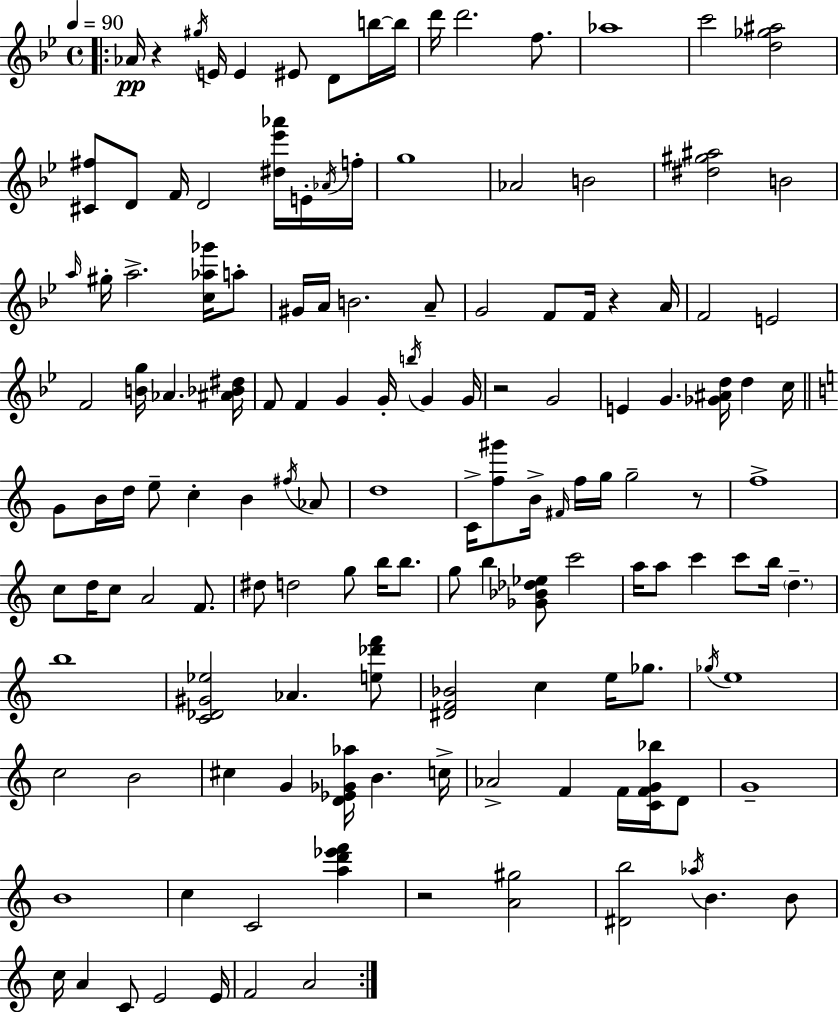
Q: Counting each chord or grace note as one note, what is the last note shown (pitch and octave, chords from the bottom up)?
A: A4